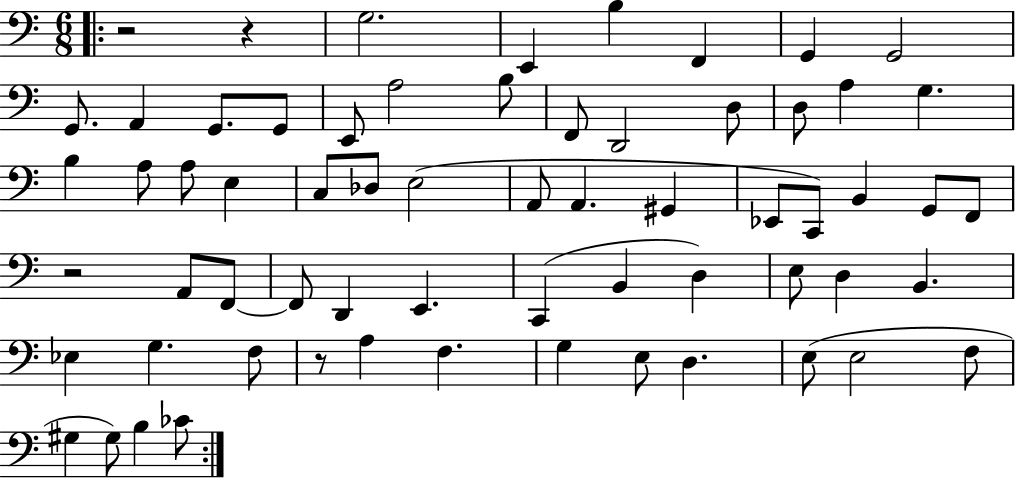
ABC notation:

X:1
T:
M:6/8
L:1/8
K:C clef=bass
|: z4 z2 | G,6 | E,,2 B,2 F,,2 | G,,2 G,,4 |
G,,3/2 A,,2 G,,3/2 G,, | E,, A,4 B, | F,, D,,4 D, | D, A,2 G,3 |
B,2 A, A, E,2 | C, _D, (E,4 | A,, A,,3 ^G,,2 | _E,, C,,) B,,2 G,, F,, |
z4 A,, F,,- | F,, D,,2 E,,3 | (C,,2 B,,2 D,2) | E, D,2 B,,3 |
_E,2 G,3 F, | z A,2 F,3 | G,2 E, D,3 | (E, E,4 F, |
^G,2 ^G,) B,2 _C :|